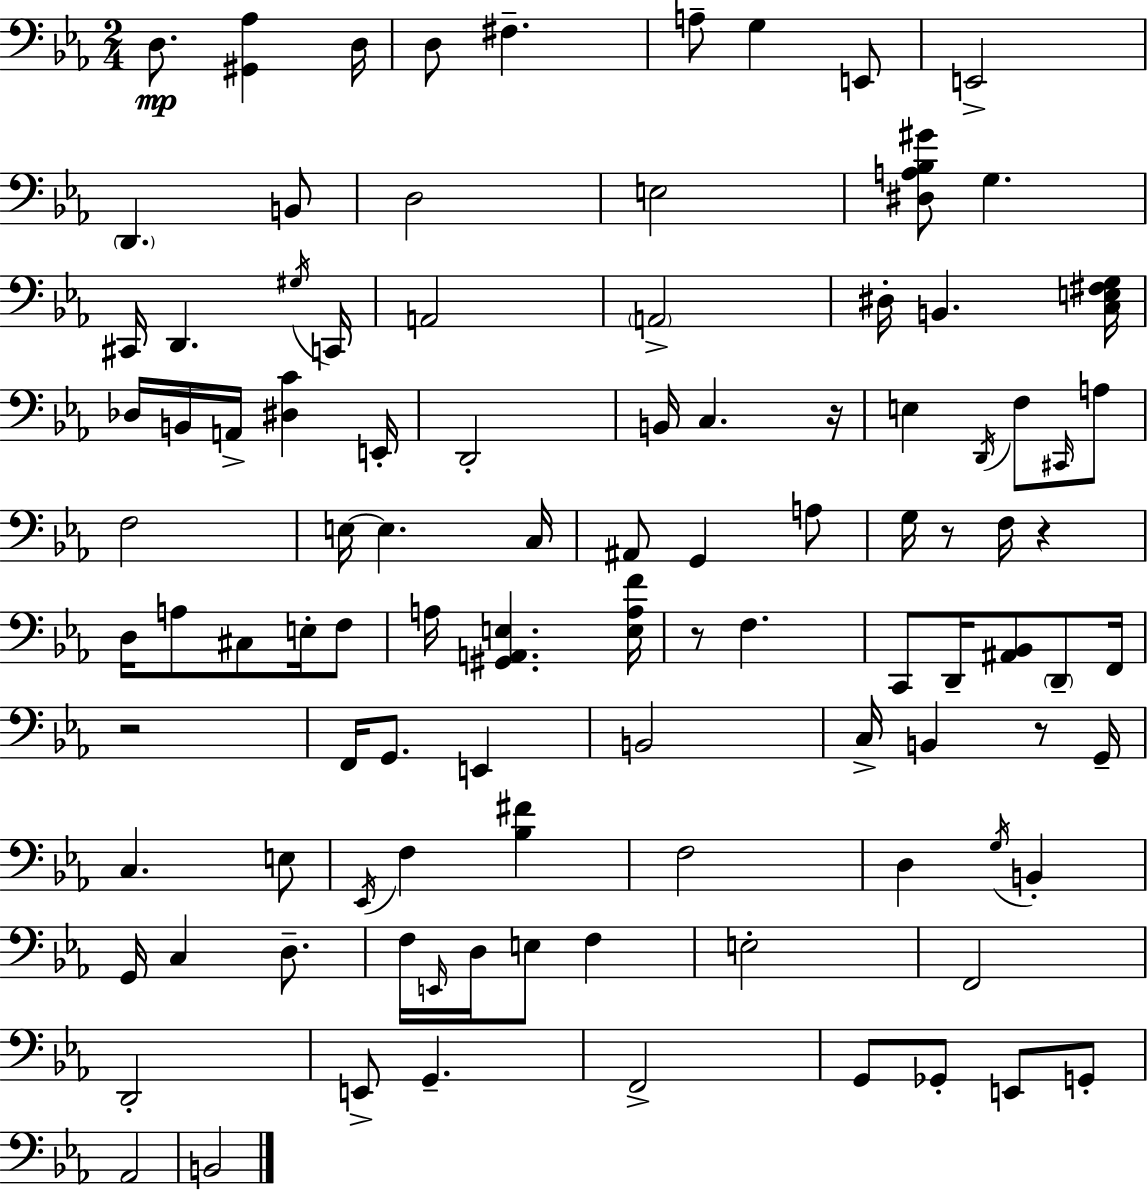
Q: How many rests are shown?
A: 6